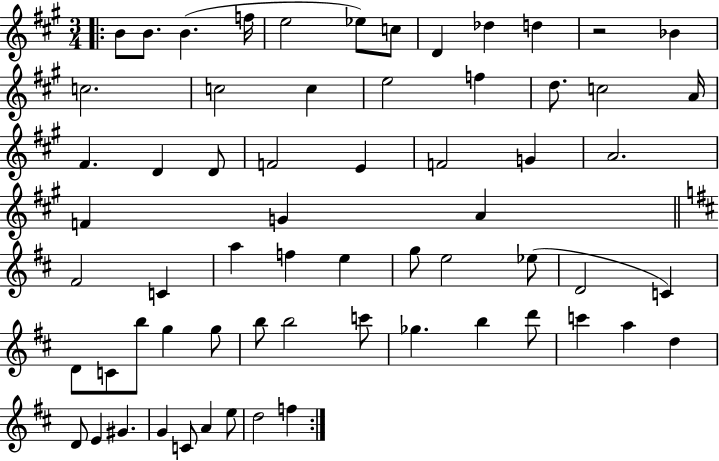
{
  \clef treble
  \numericTimeSignature
  \time 3/4
  \key a \major
  \repeat volta 2 { \bar ".|:" b'8 b'8. b'4.( f''16 | e''2 ees''8) c''8 | d'4 des''4 d''4 | r2 bes'4 | \break c''2. | c''2 c''4 | e''2 f''4 | d''8. c''2 a'16 | \break fis'4. d'4 d'8 | f'2 e'4 | f'2 g'4 | a'2. | \break f'4 g'4 a'4 | \bar "||" \break \key d \major fis'2 c'4 | a''4 f''4 e''4 | g''8 e''2 ees''8( | d'2 c'4) | \break d'8 c'8 b''8 g''4 g''8 | b''8 b''2 c'''8 | ges''4. b''4 d'''8 | c'''4 a''4 d''4 | \break d'8 e'4 gis'4. | g'4 c'8 a'4 e''8 | d''2 f''4 | }
}